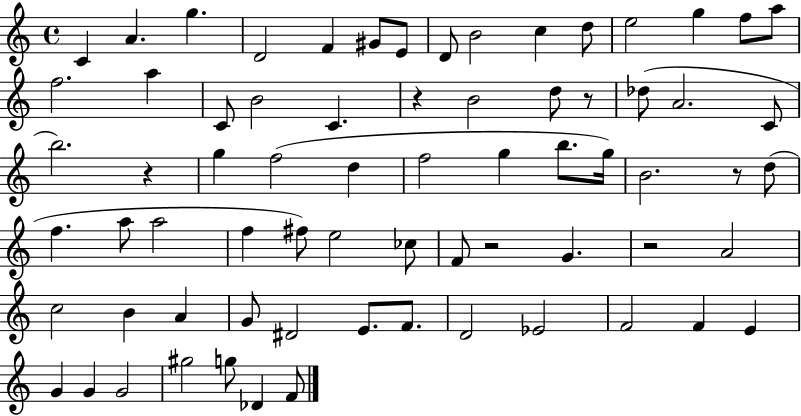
C4/q A4/q. G5/q. D4/h F4/q G#4/e E4/e D4/e B4/h C5/q D5/e E5/h G5/q F5/e A5/e F5/h. A5/q C4/e B4/h C4/q. R/q B4/h D5/e R/e Db5/e A4/h. C4/e B5/h. R/q G5/q F5/h D5/q F5/h G5/q B5/e. G5/s B4/h. R/e D5/e F5/q. A5/e A5/h F5/q F#5/e E5/h Cb5/e F4/e R/h G4/q. R/h A4/h C5/h B4/q A4/q G4/e D#4/h E4/e. F4/e. D4/h Eb4/h F4/h F4/q E4/q G4/q G4/q G4/h G#5/h G5/e Db4/q F4/e